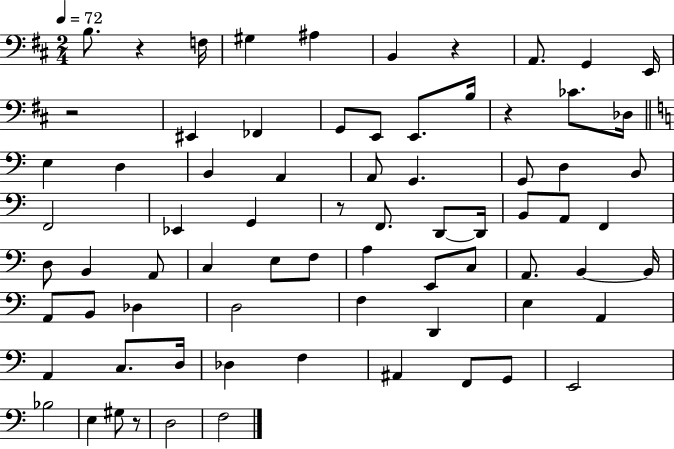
B3/e. R/q F3/s G#3/q A#3/q B2/q R/q A2/e. G2/q E2/s R/h E#2/q Fb2/q G2/e E2/e E2/e. B3/s R/q Cb4/e. Db3/s E3/q D3/q B2/q A2/q A2/e G2/q. G2/e D3/q B2/e F2/h Eb2/q G2/q R/e F2/e. D2/e D2/s B2/e A2/e F2/q D3/e B2/q A2/e C3/q E3/e F3/e A3/q E2/e C3/e A2/e. B2/q B2/s A2/e B2/e Db3/q D3/h F3/q D2/q E3/q A2/q A2/q C3/e. D3/s Db3/q F3/q A#2/q F2/e G2/e E2/h Bb3/h E3/q G#3/e R/e D3/h F3/h